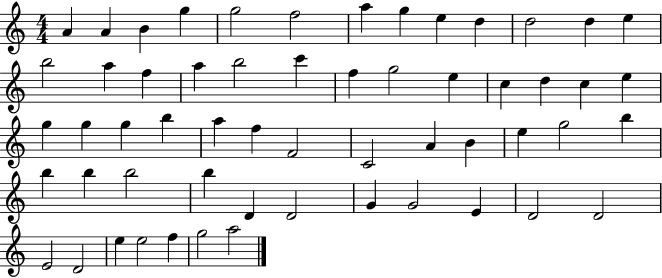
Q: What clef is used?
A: treble